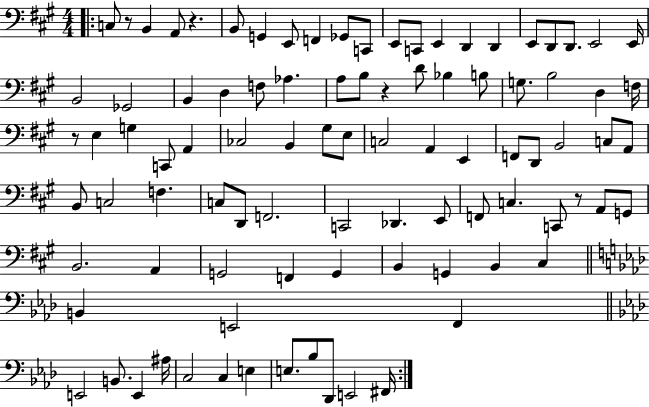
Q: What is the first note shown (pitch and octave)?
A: C3